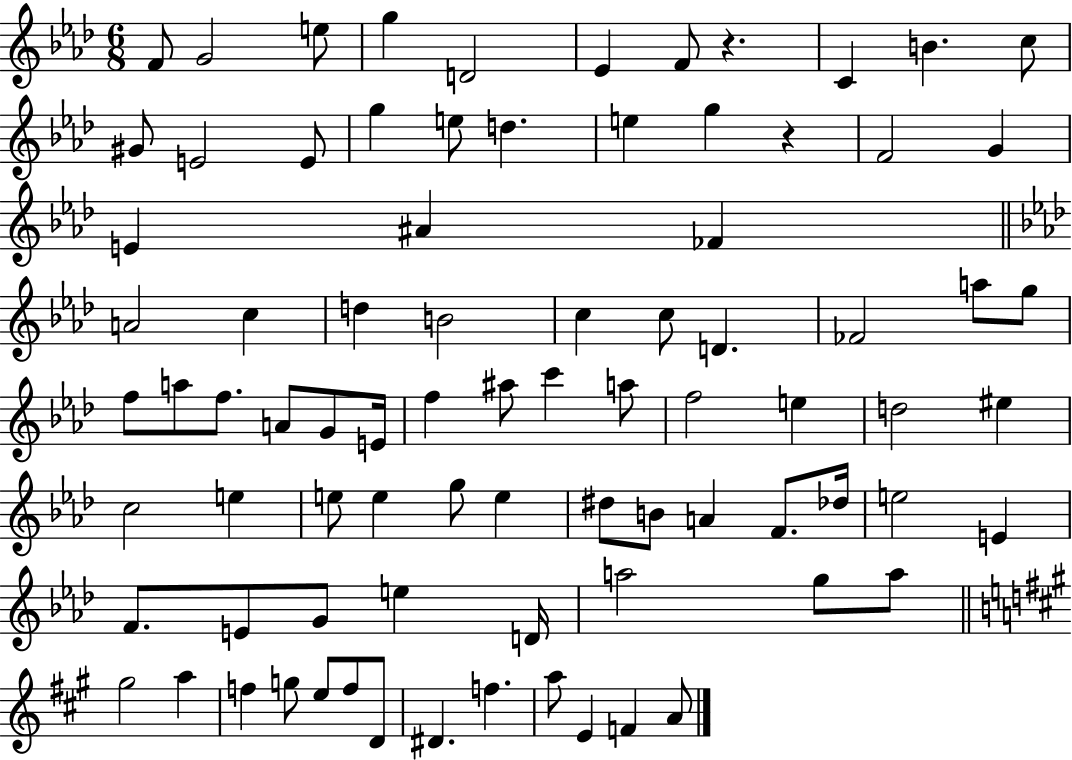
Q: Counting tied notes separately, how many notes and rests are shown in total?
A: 83